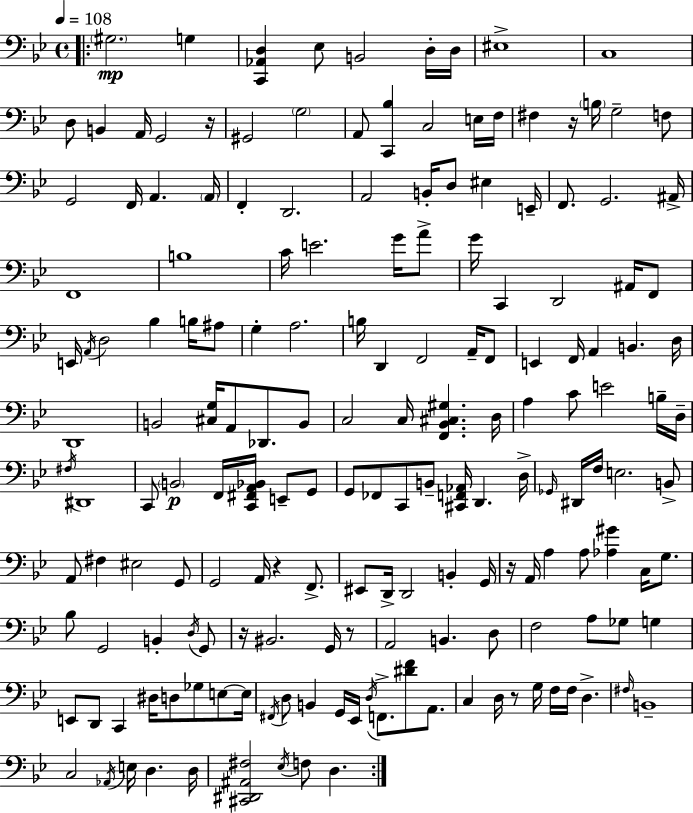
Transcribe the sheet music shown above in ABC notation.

X:1
T:
M:C
L:1/8
Q:1/4=108
K:Gm clef=bass
|: !mp!^G,6 =G,2 | [C,,_A,,D,]2 E, =B,,4 .D,/2 D,/2 | !accent!^E,8 | C,8 |
D, =B,,2 A,,/2 G,,4 z/2 | ^G,,4 =G,4 | A,, [C,,B,]2 C,4 =E,/2 F,/2 | ^F,2 z/2 =B,/2 !tenuto!G,4 =F, |
G,,4 F,,/2 A,,3 A,,/2 | .F,,2 D,,6 | A,,4 .=B,,/2 D, ^E,2 !tenuto!=E,,/2 | F,,3/2 G,,6 !accent!^A,,/2 |
F,,8 | =B,8 | C/2 =E6 G/2 !accent!A | G/2 C,,2 D,,4 ^A,,/2 F,, |
=E,,/2 {/A,,/2} D,4 B,2 =B,/2 ^A, | .G,2 A,6 | =B,/2 D,,2 F,,4 !tenuto!A,,/2 F,, | =E,,2 F,,/2 A,,2 =B,,3 D,/2 |
D,,8 | =B,,4 [^C,G,]/2 A,, _D,,3/2 =B,, | C,4 C,/2 [F,,B,,^C,^G,]3 D,/2 | A,2 C =E4 !tenuto!=B,/2 !tenuto!D,/2 |
{/^F,/2} ^D,,8 | C,, !p!=B,,4 F,,/2 [C,,^F,,A,,_B,,]/2 !tenuto!=E,, G,, | G,, _F,, C,, !tenuto!=B,, [^C,,=F,,_A,,]/2 D,,3 !accent!D,/2 | {_G,,/2} ^D,,/2 F,/2 =E,6 !accent!=B,, |
A,, ^F,2 ^E,4 G,, | G,,4 A,,/2 z2 !accent!F,,3/2 | ^E,, !accent!D,,/2 D,,4 .=B,,2 G,,/2 | z/2 A,,/2 A,2 A, [_A,^G]2 C,/2 =G,3/2 |
B, G,,4 .=B,,2 {/D,/2} G,, | z/2 ^B,,6 G,,/2 z | A,,4 =B,,3 D, | F,4 A, _G, =G,2 |
=E,, D,, C,,2 ^D,/2 =D, _G, =E,- =E,/2 | {/^F,,/2} D, =B,,2 G,,/2 E,,/2 {/D,/2} !accent!=F,,3/2 [^D=F] A,,3/2 | C,2 D,/2 z G,/2 F,/2 F,/2 !accent!D,3 | {^F,/2} !tenuto!=B,,8 |
C,4 {/_A,,/2} =E,/2 D,3 D,/2 | [^C,,^D,,^A,,^F,]4 {/E,/2} =F, =D,3 :|